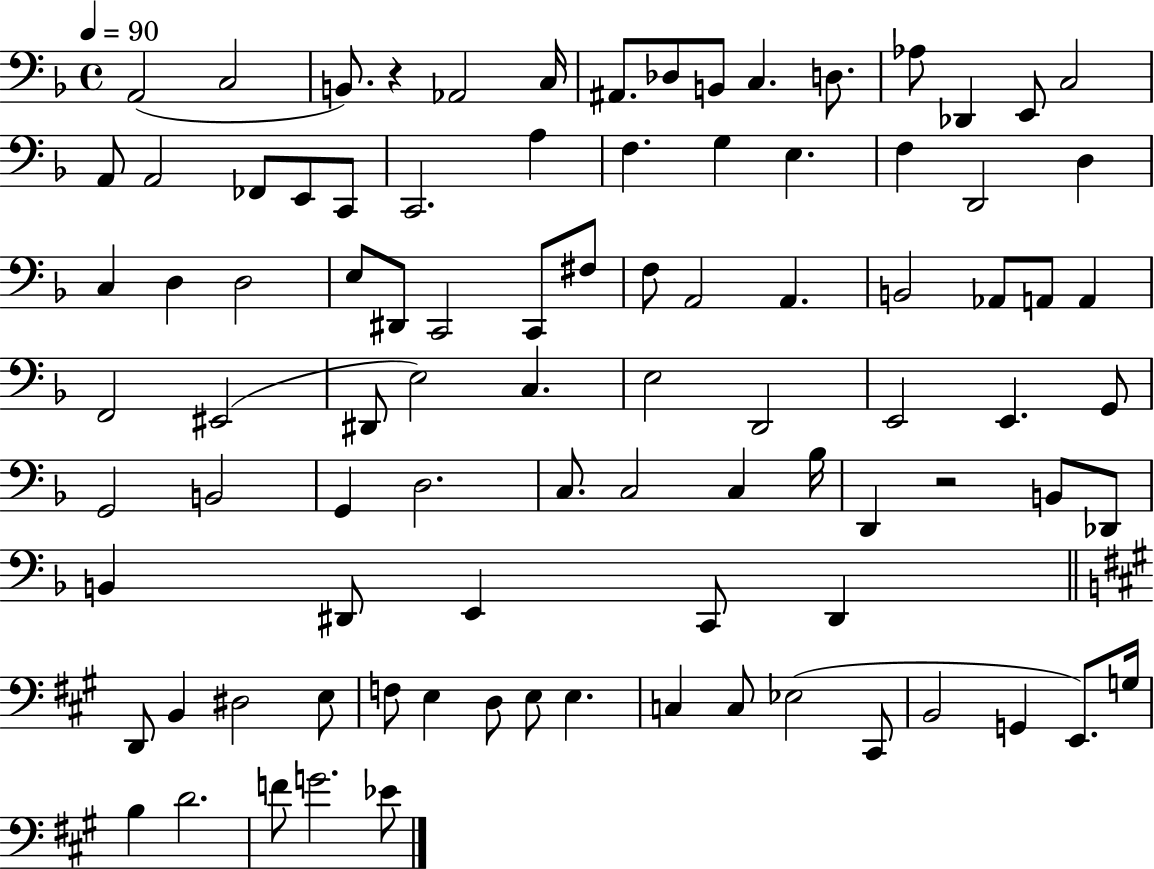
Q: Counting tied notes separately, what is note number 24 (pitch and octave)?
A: E3